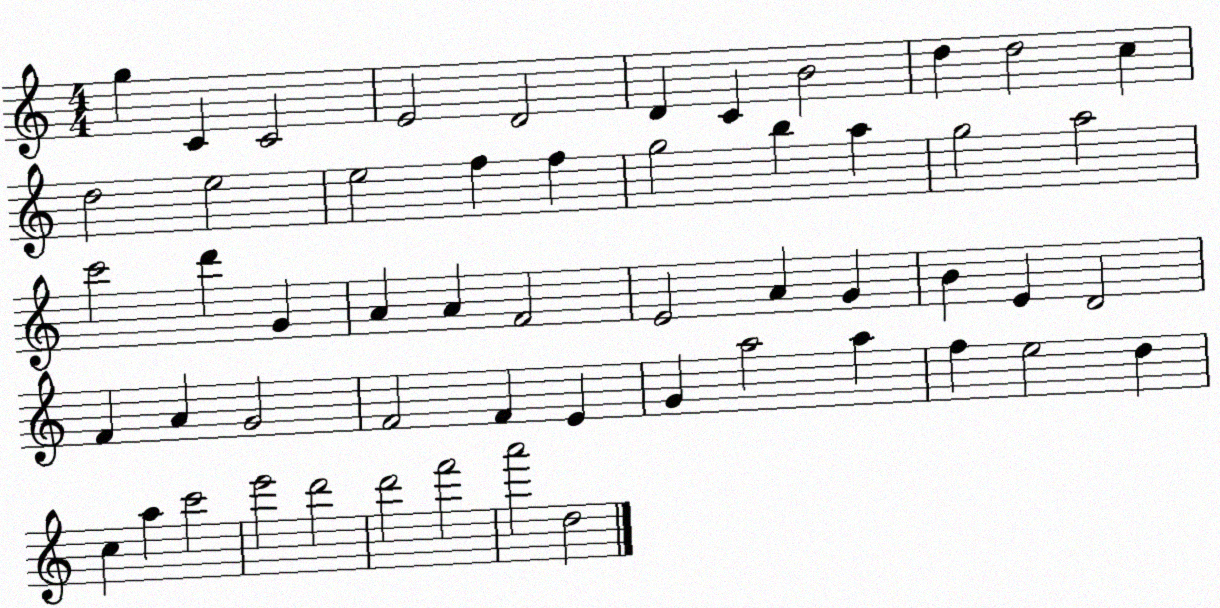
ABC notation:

X:1
T:
M:4/4
L:1/8
K:C
g2 C2 C4 | E4 D4 | D2 C2 B4 | d2 d4 c2 |
d4 e4 | e4 f2 f2 | g4 b2 a2 | g4 a4 |
c'4 d'2 G2 | A2 A2 F4 | E4 A2 G2 | B2 E2 D4 |
F2 A2 G4 | F4 F2 E2 | G2 a4 a2 | f2 e4 d2 |
c2 a2 c'4 | e'4 d'4 | d'4 f'4 | a'4 d4 |]